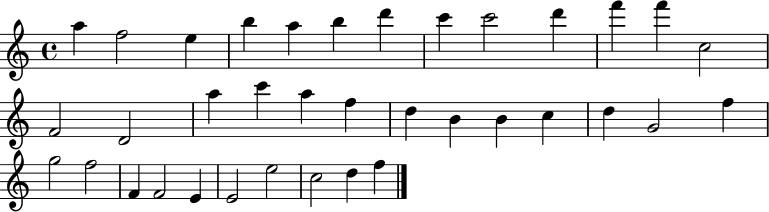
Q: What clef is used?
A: treble